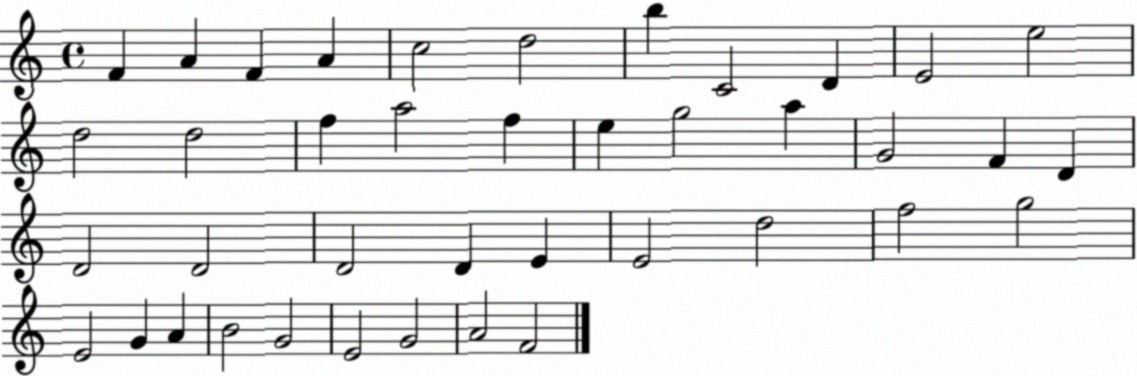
X:1
T:
M:C
L:1/8
K:C
F2 A2 F2 A2 | c4 d4 | b2 C4 D2 | E4 e4 |
d4 d4 | f2 a4 f2 | e2 g4 a2 | G4 F2 D2 |
D4 D4 | D4 D2 E2 | E4 d4 | f4 g4 |
E4 G2 A2 | B4 G4 | E4 G4 | A4 F4 |]